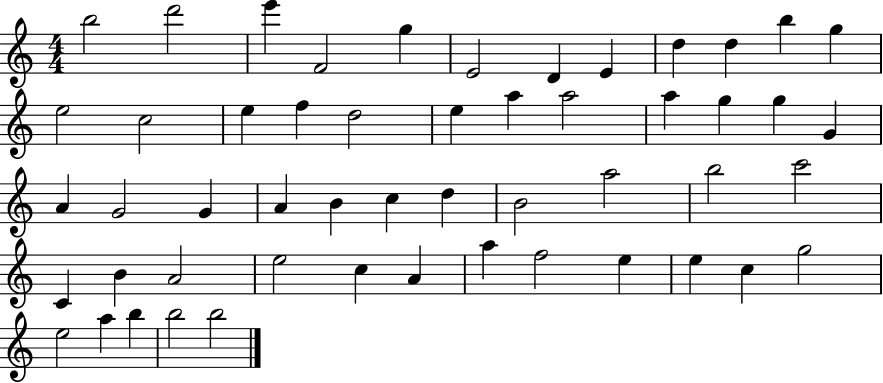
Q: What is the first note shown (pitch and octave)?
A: B5